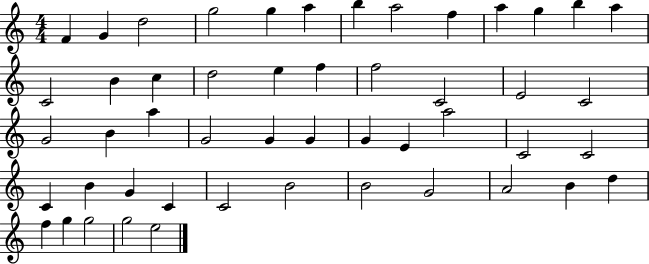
F4/q G4/q D5/h G5/h G5/q A5/q B5/q A5/h F5/q A5/q G5/q B5/q A5/q C4/h B4/q C5/q D5/h E5/q F5/q F5/h C4/h E4/h C4/h G4/h B4/q A5/q G4/h G4/q G4/q G4/q E4/q A5/h C4/h C4/h C4/q B4/q G4/q C4/q C4/h B4/h B4/h G4/h A4/h B4/q D5/q F5/q G5/q G5/h G5/h E5/h